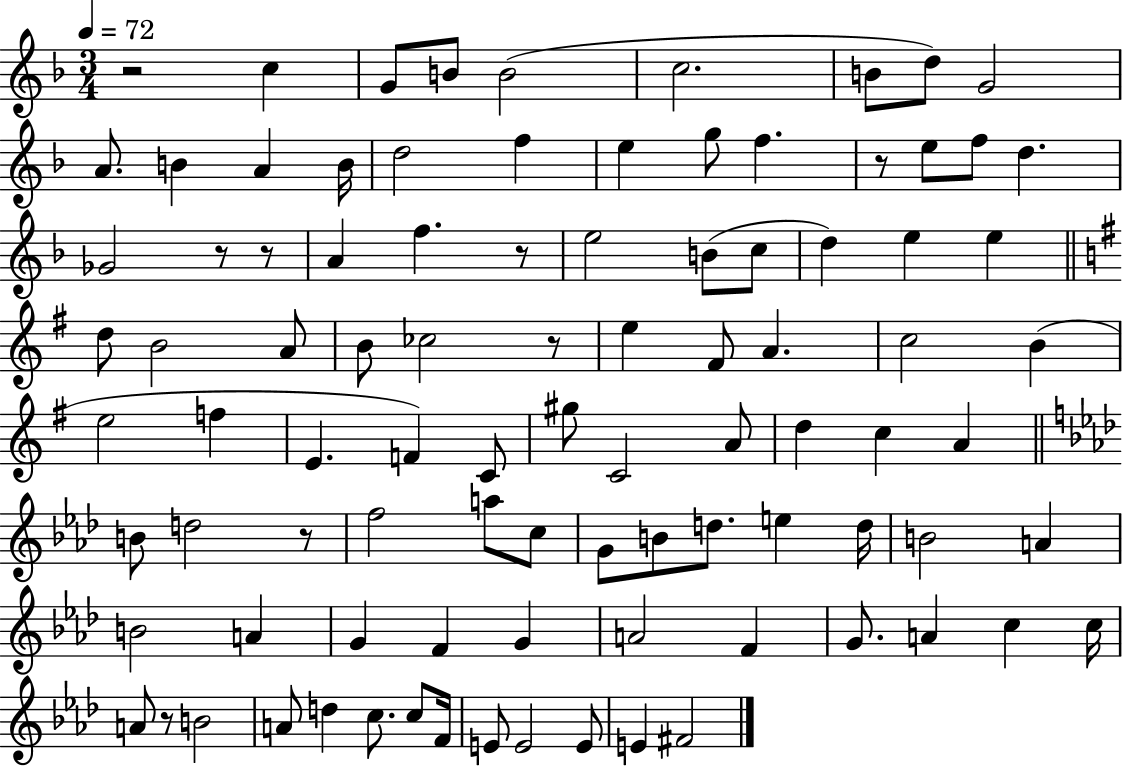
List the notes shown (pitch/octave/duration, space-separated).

R/h C5/q G4/e B4/e B4/h C5/h. B4/e D5/e G4/h A4/e. B4/q A4/q B4/s D5/h F5/q E5/q G5/e F5/q. R/e E5/e F5/e D5/q. Gb4/h R/e R/e A4/q F5/q. R/e E5/h B4/e C5/e D5/q E5/q E5/q D5/e B4/h A4/e B4/e Cb5/h R/e E5/q F#4/e A4/q. C5/h B4/q E5/h F5/q E4/q. F4/q C4/e G#5/e C4/h A4/e D5/q C5/q A4/q B4/e D5/h R/e F5/h A5/e C5/e G4/e B4/e D5/e. E5/q D5/s B4/h A4/q B4/h A4/q G4/q F4/q G4/q A4/h F4/q G4/e. A4/q C5/q C5/s A4/e R/e B4/h A4/e D5/q C5/e. C5/e F4/s E4/e E4/h E4/e E4/q F#4/h